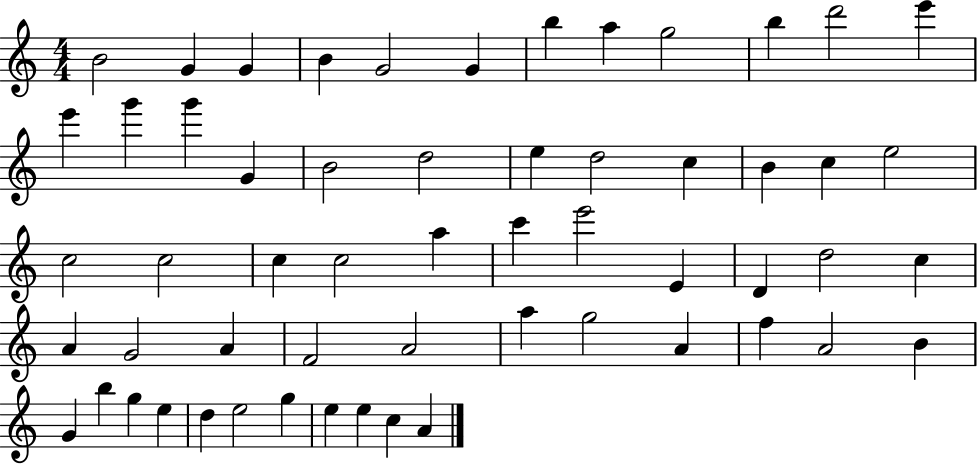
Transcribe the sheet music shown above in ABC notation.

X:1
T:
M:4/4
L:1/8
K:C
B4 G2 G2 | B2 G4 G2 | b2 a2 g4 | b2 d'4 e'2 |
e'2 g'2 g'2 G2 | B4 d4 | e2 d4 c2 | B2 c2 e4 |
c4 c4 | c2 c4 a2 | c'2 e'4 E2 | D2 d4 c2 |
A2 G4 A2 | F4 A4 | a2 g4 A2 | f2 A4 B2 |
G2 b2 g2 e2 | d2 e4 g2 | e2 e2 c2 A2 |]